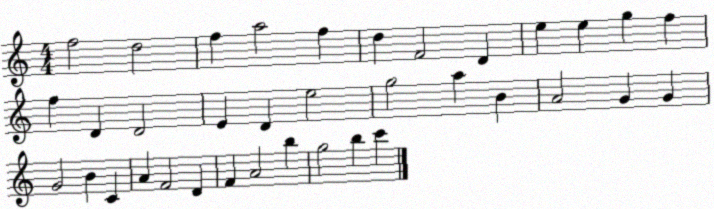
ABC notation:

X:1
T:
M:4/4
L:1/8
K:C
f4 d4 | f2 a4 f2 | d2 F4 D2 | e2 e2 g2 f2 |
f2 D2 D4 | E2 D2 e4 | g4 a2 B2 | A4 G2 G2 |
G4 B2 C2 | A2 F4 D2 | F2 A4 b2 | g4 b2 c'2 |]